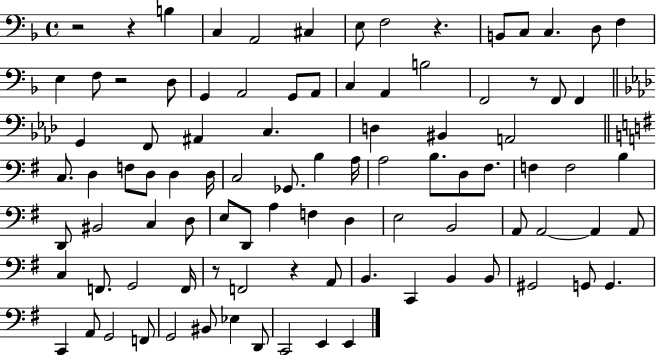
X:1
T:
M:C
L:1/8
K:F clef=bass
z4 z2 =B,2 | C,2 A,,4 ^C,2 | E, F,4 z3 | =B,, C, C,3 D, F,2 |
E,2 F, z4 D, | G,,2 A,,4 G,, A,, | C,2 A,,2 =B,4 | F,,4 z F,, F,,2 ||
K:Ab clef=bass
G,,2 F,, ^A,,2 C,3 | =D,2 ^B,,2 =A,,4 ||
K:Em clef=bass
C,3/2 D,2 =F, D, D,2 D,/2 | C,4 _G,,3/2 B,2 A,/2 | A,4 B,3/2 D, F,3/2 | =F,2 =F,4 B,2 |
D,, ^B,,4 C,2 D, | E, D,, A,2 =F,2 D,2 | E,4 B,,4 | A,, A,,4- A,,2 A,, |
C,2 =F,,3/2 G,,4 =F,,/2 | z =F,,4 z2 A,, | B,,3 C,,2 B,,2 B,, | ^G,,4 =G,, =G,,3 |
C,,2 A,, G,,4 =F,, | G,,4 ^B,, _E,2 D,, | C,,4 E,,2 E,,2 |]